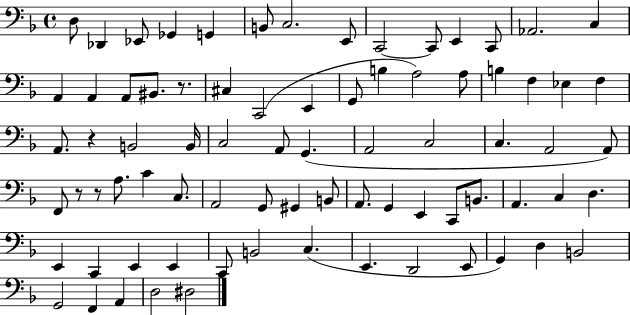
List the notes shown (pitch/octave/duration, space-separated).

D3/e Db2/q Eb2/e Gb2/q G2/q B2/e C3/h. E2/e C2/h C2/e E2/q C2/e Ab2/h. C3/q A2/q A2/q A2/e B#2/e. R/e. C#3/q C2/h E2/q G2/e B3/q A3/h A3/e B3/q F3/q Eb3/q F3/q A2/e. R/q B2/h B2/s C3/h A2/e G2/q. A2/h C3/h C3/q. A2/h A2/e F2/e R/e R/e A3/e. C4/q C3/e. A2/h G2/e G#2/q B2/e A2/e. G2/q E2/q C2/e B2/e. A2/q. C3/q D3/q. E2/q C2/q E2/q E2/q C2/e B2/h C3/q. E2/q. D2/h E2/e G2/q D3/q B2/h G2/h F2/q A2/q D3/h D#3/h